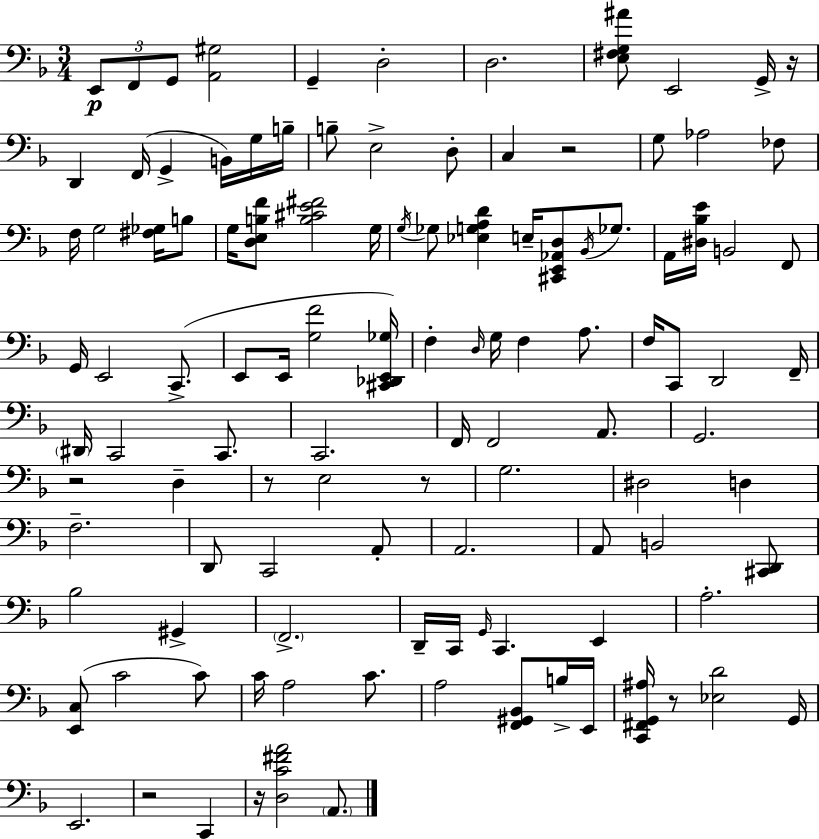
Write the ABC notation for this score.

X:1
T:
M:3/4
L:1/8
K:Dm clef=bass
(3!p!E,, F,, G,, [A,,^G,]4 | !tenuto!G,,2 .D,4 | D,6 | [E,^F,G,^A] E,,4 !accent!G,,/2 z/2 |
D,,2 (F,,/2 !accent!G,,2 =B,,/2) G,/2 !tenuto!=B,/2 | !tenuto!=B, !accent!E,4 .D, | C,2 z4 | G, _A,4 _F, |
F,/2 G,4 [^F,_G,]/2 =B, | G,/2 [D,E,=B,F] [=B,^CE^F]4 G,/2 | {/G,/2} _G, [_E,=G,A,D]2 !tenuto!=E,/2 [^C,,=E,,_A,,D,] {/B,,/2} _G,3/2 | A,,/2 [^D,B,E]/2 =B,,4 F,, |
G,,/2 E,,4 (!accent!C,,3/2 | E,, E,,/2 [G,F]4 [^C,,_D,,E,,_G,]/2) | .F,2 {D,/2} G,/2 F,2 A,3/2 | F,/2 C,, D,,4 !tenuto!F,,/2 |
^D,,/2 C,,4 C,,3/2 | C,,6 | F,,/2 F,,4 A,,3/2 | G,,6 |
z4 !tenuto!D,2 | z E,4 z | G,6 | ^D,4 =D,2 |
!tenuto!F,6 | D,, C,,4 .A,, | A,,6 | A,, =B,,4 [^C,,D,,] |
B,4 !accent!^G,,2 | !accent!F,,6 | !tenuto!D,,/2 C,,/2 {G,,/2} C,,3 E,,2 | .A,6 |
([E,,C,] C4 C) | C/2 A,4 C3/2 | A,4 [F,,^G,,B,,] !accent!=B,/2 E,,/2 | [C,,^F,,G,,^A,]/2 z [_E,D]4 G,,/2 |
E,,6 | z4 C,,2 | z/2 [D,C^FA]4 A,,3/2 |]